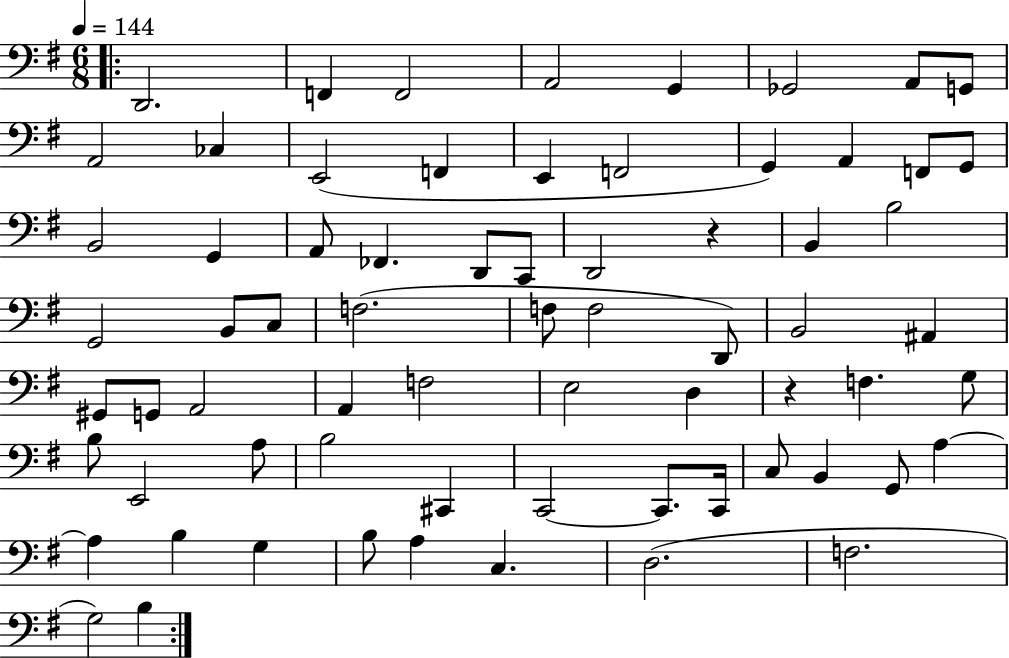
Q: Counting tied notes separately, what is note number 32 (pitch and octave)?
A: F3